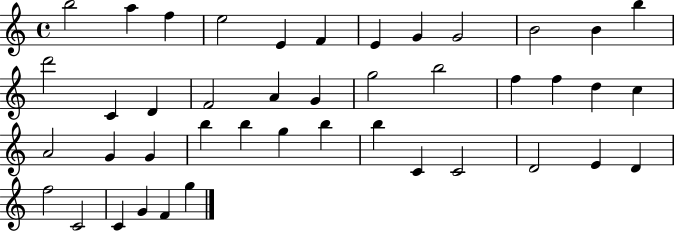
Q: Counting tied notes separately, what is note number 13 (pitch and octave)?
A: D6